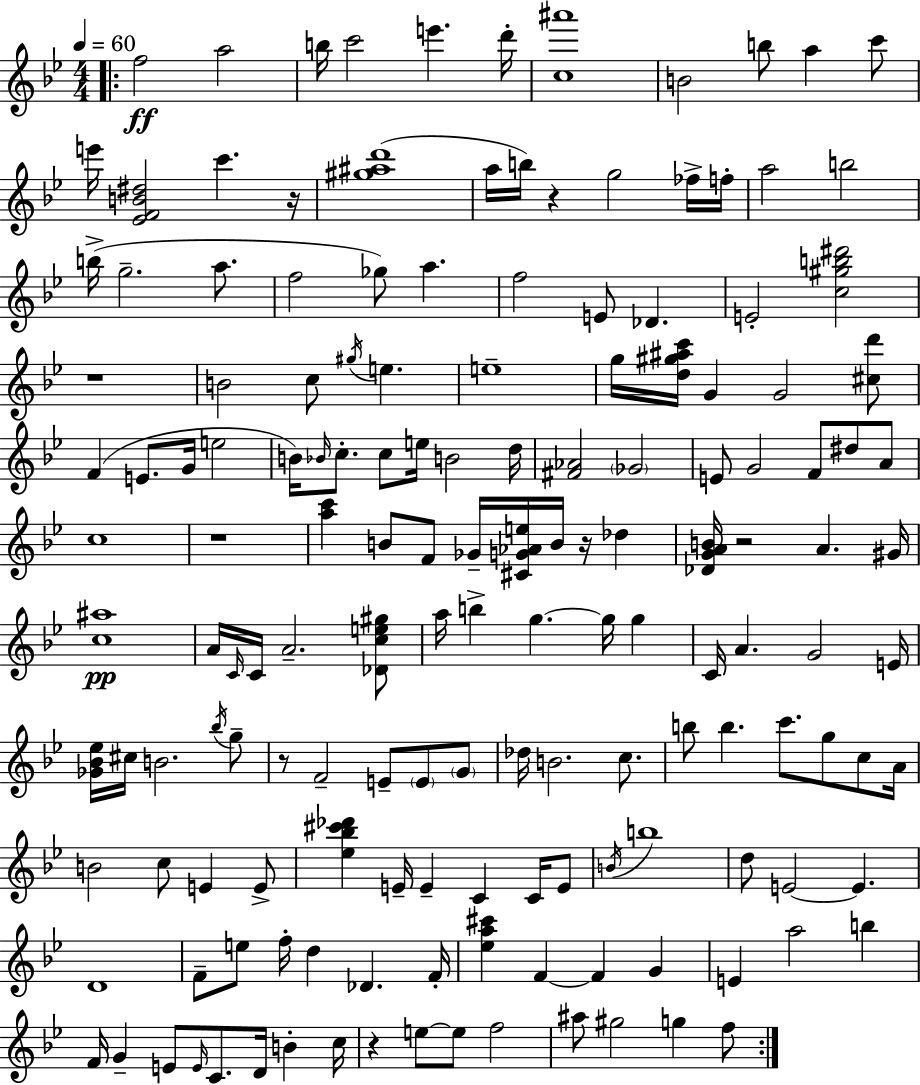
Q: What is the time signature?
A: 4/4